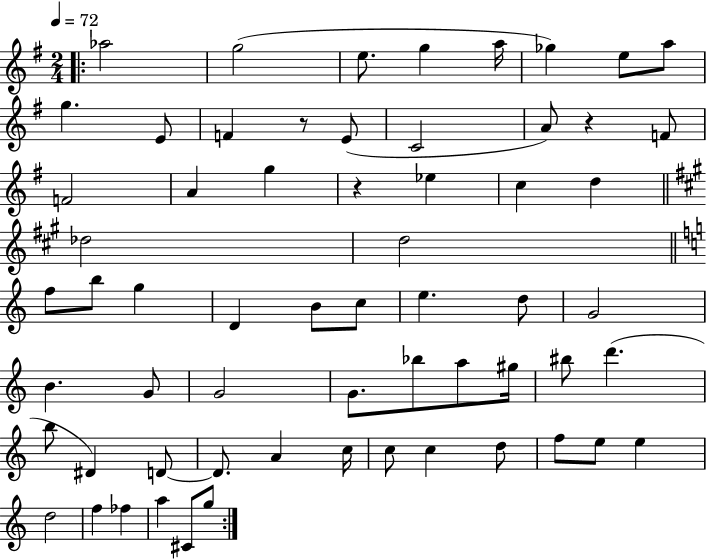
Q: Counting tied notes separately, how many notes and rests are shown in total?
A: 62